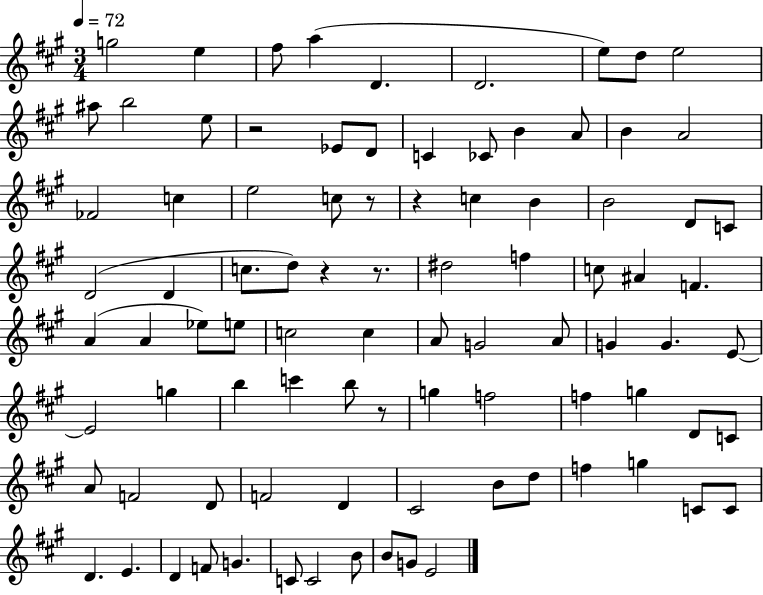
X:1
T:
M:3/4
L:1/8
Q:1/4=72
K:A
=g4 e2 | f (a2 D3 | D6 | e) d e4 |
^a b4 e | z4 _E D | =C2 _C B2 A | B2 A4 |
_F4 =c2 | e4 =c z | z2 =c2 B2 | B4 D =C |
(D4 D2 | =c3/2 d) z2 z3/2 | ^d4 =f2 | =c ^A2 =F3 |
(A2 A2 _e) =e | =c4 =c2 | A =G4 A | =G2 =G3 E- |
E4 =g2 | b2 =c'2 b z | =g2 =f4 | =f2 =g2 D =C |
A =F4 D | =F4 D2 | C4 B d | =f2 =g2 =C =C |
D3 E3 | D2 =F =G3 | =C =C4 B | B =G E4 |]